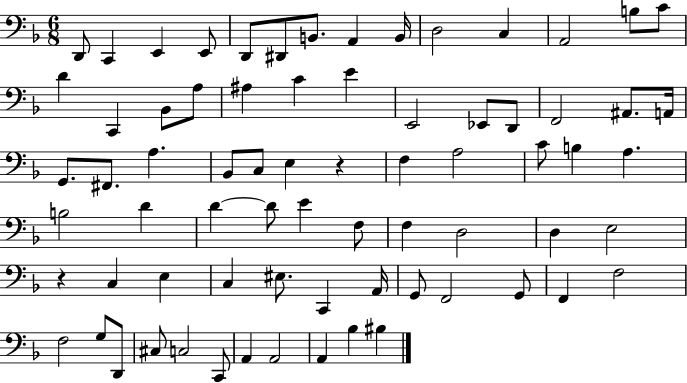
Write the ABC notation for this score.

X:1
T:
M:6/8
L:1/8
K:F clef=bass
D,, C,,2 E,,2 E,, | D,, ^D,, =B,,3/2 A,,2 =B,,/2 | D,4 C,2 | A,,4 =B, C |
D2 C,,2 B,, A, | ^A,2 C2 E2 | E,,4 _E,, D,, | F,,4 ^A,,3/2 =A,,/2 |
G,,3/2 ^F,,3/2 A,3 | B,, C, E,2 z2 | F,2 A,4 | C =B,2 A,3 |
=B,4 D2 | D2- D E2 F, | F,2 D,4 | D,2 E,4 |
z2 C,2 E,2 | C,2 ^E,3/2 C,,2 A,,/2 | G,, F,,4 G,, | F,,2 F,4 |
F,4 G, D,, | ^C, =C,4 =C,, | A,,2 A,,4 | A,,2 B,2 ^B,2 |]